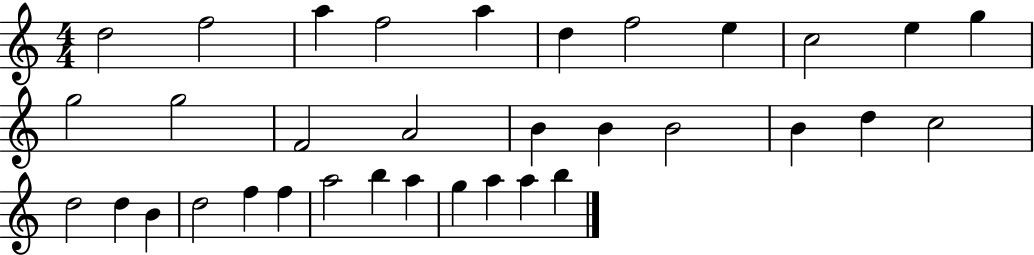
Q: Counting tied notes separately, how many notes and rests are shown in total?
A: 34